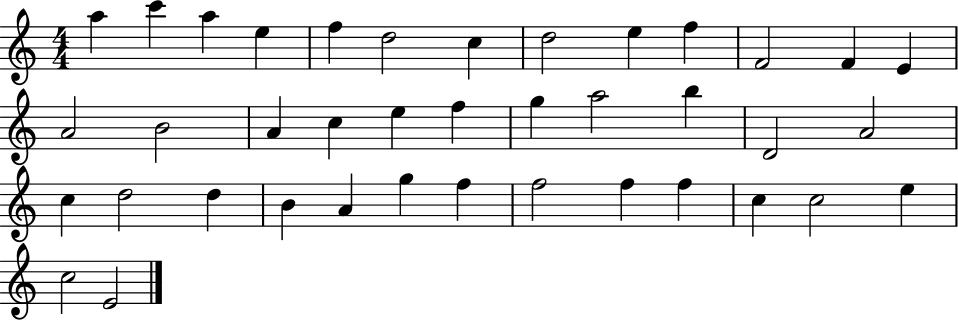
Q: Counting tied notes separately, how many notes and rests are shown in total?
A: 39